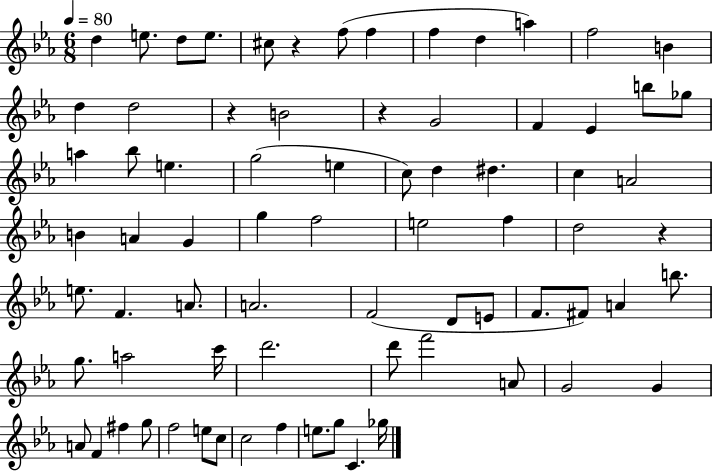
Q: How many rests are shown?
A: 4